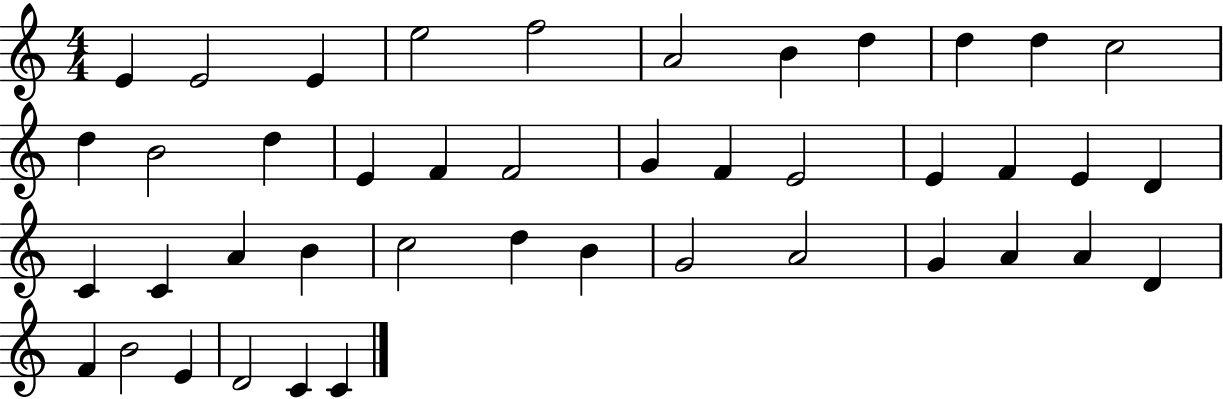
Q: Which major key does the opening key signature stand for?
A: C major